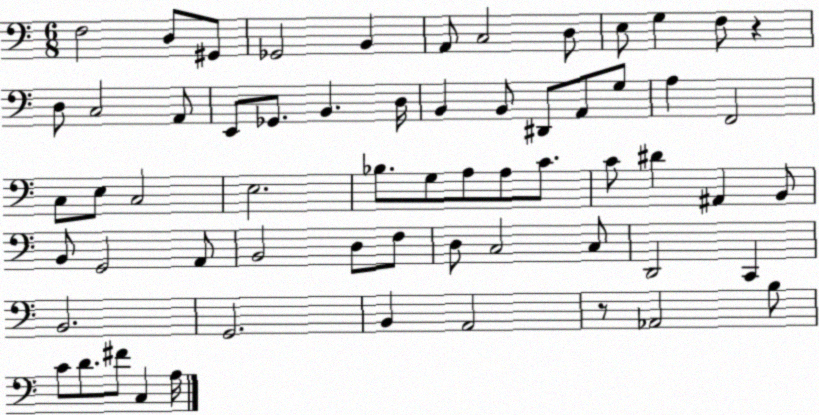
X:1
T:
M:6/8
L:1/8
K:C clef=bass
F,4 D, ^G,, | _G,,4 B,,2 | A,, C,4 D, | E, G,2 F, z2 |
D, C,4 A,, | E,, _G,,3/2 B,,3 D,/2 | B,,2 B,, ^D,, A,, G, | A,2 F,,4 |
C, E, C,4 | E,6 | _B,3/2 G, A, A, C3/2 | C ^D2 ^A,,2 B,, |
B,, G,,4 A,, | B,,4 D, F, | D, C,4 C, | D,,4 C,,2 |
B,,6 | G,,6 | B,,2 A,,4 | z _A,,4 B, |
C D3/2 ^F C,2 A,/2 |]